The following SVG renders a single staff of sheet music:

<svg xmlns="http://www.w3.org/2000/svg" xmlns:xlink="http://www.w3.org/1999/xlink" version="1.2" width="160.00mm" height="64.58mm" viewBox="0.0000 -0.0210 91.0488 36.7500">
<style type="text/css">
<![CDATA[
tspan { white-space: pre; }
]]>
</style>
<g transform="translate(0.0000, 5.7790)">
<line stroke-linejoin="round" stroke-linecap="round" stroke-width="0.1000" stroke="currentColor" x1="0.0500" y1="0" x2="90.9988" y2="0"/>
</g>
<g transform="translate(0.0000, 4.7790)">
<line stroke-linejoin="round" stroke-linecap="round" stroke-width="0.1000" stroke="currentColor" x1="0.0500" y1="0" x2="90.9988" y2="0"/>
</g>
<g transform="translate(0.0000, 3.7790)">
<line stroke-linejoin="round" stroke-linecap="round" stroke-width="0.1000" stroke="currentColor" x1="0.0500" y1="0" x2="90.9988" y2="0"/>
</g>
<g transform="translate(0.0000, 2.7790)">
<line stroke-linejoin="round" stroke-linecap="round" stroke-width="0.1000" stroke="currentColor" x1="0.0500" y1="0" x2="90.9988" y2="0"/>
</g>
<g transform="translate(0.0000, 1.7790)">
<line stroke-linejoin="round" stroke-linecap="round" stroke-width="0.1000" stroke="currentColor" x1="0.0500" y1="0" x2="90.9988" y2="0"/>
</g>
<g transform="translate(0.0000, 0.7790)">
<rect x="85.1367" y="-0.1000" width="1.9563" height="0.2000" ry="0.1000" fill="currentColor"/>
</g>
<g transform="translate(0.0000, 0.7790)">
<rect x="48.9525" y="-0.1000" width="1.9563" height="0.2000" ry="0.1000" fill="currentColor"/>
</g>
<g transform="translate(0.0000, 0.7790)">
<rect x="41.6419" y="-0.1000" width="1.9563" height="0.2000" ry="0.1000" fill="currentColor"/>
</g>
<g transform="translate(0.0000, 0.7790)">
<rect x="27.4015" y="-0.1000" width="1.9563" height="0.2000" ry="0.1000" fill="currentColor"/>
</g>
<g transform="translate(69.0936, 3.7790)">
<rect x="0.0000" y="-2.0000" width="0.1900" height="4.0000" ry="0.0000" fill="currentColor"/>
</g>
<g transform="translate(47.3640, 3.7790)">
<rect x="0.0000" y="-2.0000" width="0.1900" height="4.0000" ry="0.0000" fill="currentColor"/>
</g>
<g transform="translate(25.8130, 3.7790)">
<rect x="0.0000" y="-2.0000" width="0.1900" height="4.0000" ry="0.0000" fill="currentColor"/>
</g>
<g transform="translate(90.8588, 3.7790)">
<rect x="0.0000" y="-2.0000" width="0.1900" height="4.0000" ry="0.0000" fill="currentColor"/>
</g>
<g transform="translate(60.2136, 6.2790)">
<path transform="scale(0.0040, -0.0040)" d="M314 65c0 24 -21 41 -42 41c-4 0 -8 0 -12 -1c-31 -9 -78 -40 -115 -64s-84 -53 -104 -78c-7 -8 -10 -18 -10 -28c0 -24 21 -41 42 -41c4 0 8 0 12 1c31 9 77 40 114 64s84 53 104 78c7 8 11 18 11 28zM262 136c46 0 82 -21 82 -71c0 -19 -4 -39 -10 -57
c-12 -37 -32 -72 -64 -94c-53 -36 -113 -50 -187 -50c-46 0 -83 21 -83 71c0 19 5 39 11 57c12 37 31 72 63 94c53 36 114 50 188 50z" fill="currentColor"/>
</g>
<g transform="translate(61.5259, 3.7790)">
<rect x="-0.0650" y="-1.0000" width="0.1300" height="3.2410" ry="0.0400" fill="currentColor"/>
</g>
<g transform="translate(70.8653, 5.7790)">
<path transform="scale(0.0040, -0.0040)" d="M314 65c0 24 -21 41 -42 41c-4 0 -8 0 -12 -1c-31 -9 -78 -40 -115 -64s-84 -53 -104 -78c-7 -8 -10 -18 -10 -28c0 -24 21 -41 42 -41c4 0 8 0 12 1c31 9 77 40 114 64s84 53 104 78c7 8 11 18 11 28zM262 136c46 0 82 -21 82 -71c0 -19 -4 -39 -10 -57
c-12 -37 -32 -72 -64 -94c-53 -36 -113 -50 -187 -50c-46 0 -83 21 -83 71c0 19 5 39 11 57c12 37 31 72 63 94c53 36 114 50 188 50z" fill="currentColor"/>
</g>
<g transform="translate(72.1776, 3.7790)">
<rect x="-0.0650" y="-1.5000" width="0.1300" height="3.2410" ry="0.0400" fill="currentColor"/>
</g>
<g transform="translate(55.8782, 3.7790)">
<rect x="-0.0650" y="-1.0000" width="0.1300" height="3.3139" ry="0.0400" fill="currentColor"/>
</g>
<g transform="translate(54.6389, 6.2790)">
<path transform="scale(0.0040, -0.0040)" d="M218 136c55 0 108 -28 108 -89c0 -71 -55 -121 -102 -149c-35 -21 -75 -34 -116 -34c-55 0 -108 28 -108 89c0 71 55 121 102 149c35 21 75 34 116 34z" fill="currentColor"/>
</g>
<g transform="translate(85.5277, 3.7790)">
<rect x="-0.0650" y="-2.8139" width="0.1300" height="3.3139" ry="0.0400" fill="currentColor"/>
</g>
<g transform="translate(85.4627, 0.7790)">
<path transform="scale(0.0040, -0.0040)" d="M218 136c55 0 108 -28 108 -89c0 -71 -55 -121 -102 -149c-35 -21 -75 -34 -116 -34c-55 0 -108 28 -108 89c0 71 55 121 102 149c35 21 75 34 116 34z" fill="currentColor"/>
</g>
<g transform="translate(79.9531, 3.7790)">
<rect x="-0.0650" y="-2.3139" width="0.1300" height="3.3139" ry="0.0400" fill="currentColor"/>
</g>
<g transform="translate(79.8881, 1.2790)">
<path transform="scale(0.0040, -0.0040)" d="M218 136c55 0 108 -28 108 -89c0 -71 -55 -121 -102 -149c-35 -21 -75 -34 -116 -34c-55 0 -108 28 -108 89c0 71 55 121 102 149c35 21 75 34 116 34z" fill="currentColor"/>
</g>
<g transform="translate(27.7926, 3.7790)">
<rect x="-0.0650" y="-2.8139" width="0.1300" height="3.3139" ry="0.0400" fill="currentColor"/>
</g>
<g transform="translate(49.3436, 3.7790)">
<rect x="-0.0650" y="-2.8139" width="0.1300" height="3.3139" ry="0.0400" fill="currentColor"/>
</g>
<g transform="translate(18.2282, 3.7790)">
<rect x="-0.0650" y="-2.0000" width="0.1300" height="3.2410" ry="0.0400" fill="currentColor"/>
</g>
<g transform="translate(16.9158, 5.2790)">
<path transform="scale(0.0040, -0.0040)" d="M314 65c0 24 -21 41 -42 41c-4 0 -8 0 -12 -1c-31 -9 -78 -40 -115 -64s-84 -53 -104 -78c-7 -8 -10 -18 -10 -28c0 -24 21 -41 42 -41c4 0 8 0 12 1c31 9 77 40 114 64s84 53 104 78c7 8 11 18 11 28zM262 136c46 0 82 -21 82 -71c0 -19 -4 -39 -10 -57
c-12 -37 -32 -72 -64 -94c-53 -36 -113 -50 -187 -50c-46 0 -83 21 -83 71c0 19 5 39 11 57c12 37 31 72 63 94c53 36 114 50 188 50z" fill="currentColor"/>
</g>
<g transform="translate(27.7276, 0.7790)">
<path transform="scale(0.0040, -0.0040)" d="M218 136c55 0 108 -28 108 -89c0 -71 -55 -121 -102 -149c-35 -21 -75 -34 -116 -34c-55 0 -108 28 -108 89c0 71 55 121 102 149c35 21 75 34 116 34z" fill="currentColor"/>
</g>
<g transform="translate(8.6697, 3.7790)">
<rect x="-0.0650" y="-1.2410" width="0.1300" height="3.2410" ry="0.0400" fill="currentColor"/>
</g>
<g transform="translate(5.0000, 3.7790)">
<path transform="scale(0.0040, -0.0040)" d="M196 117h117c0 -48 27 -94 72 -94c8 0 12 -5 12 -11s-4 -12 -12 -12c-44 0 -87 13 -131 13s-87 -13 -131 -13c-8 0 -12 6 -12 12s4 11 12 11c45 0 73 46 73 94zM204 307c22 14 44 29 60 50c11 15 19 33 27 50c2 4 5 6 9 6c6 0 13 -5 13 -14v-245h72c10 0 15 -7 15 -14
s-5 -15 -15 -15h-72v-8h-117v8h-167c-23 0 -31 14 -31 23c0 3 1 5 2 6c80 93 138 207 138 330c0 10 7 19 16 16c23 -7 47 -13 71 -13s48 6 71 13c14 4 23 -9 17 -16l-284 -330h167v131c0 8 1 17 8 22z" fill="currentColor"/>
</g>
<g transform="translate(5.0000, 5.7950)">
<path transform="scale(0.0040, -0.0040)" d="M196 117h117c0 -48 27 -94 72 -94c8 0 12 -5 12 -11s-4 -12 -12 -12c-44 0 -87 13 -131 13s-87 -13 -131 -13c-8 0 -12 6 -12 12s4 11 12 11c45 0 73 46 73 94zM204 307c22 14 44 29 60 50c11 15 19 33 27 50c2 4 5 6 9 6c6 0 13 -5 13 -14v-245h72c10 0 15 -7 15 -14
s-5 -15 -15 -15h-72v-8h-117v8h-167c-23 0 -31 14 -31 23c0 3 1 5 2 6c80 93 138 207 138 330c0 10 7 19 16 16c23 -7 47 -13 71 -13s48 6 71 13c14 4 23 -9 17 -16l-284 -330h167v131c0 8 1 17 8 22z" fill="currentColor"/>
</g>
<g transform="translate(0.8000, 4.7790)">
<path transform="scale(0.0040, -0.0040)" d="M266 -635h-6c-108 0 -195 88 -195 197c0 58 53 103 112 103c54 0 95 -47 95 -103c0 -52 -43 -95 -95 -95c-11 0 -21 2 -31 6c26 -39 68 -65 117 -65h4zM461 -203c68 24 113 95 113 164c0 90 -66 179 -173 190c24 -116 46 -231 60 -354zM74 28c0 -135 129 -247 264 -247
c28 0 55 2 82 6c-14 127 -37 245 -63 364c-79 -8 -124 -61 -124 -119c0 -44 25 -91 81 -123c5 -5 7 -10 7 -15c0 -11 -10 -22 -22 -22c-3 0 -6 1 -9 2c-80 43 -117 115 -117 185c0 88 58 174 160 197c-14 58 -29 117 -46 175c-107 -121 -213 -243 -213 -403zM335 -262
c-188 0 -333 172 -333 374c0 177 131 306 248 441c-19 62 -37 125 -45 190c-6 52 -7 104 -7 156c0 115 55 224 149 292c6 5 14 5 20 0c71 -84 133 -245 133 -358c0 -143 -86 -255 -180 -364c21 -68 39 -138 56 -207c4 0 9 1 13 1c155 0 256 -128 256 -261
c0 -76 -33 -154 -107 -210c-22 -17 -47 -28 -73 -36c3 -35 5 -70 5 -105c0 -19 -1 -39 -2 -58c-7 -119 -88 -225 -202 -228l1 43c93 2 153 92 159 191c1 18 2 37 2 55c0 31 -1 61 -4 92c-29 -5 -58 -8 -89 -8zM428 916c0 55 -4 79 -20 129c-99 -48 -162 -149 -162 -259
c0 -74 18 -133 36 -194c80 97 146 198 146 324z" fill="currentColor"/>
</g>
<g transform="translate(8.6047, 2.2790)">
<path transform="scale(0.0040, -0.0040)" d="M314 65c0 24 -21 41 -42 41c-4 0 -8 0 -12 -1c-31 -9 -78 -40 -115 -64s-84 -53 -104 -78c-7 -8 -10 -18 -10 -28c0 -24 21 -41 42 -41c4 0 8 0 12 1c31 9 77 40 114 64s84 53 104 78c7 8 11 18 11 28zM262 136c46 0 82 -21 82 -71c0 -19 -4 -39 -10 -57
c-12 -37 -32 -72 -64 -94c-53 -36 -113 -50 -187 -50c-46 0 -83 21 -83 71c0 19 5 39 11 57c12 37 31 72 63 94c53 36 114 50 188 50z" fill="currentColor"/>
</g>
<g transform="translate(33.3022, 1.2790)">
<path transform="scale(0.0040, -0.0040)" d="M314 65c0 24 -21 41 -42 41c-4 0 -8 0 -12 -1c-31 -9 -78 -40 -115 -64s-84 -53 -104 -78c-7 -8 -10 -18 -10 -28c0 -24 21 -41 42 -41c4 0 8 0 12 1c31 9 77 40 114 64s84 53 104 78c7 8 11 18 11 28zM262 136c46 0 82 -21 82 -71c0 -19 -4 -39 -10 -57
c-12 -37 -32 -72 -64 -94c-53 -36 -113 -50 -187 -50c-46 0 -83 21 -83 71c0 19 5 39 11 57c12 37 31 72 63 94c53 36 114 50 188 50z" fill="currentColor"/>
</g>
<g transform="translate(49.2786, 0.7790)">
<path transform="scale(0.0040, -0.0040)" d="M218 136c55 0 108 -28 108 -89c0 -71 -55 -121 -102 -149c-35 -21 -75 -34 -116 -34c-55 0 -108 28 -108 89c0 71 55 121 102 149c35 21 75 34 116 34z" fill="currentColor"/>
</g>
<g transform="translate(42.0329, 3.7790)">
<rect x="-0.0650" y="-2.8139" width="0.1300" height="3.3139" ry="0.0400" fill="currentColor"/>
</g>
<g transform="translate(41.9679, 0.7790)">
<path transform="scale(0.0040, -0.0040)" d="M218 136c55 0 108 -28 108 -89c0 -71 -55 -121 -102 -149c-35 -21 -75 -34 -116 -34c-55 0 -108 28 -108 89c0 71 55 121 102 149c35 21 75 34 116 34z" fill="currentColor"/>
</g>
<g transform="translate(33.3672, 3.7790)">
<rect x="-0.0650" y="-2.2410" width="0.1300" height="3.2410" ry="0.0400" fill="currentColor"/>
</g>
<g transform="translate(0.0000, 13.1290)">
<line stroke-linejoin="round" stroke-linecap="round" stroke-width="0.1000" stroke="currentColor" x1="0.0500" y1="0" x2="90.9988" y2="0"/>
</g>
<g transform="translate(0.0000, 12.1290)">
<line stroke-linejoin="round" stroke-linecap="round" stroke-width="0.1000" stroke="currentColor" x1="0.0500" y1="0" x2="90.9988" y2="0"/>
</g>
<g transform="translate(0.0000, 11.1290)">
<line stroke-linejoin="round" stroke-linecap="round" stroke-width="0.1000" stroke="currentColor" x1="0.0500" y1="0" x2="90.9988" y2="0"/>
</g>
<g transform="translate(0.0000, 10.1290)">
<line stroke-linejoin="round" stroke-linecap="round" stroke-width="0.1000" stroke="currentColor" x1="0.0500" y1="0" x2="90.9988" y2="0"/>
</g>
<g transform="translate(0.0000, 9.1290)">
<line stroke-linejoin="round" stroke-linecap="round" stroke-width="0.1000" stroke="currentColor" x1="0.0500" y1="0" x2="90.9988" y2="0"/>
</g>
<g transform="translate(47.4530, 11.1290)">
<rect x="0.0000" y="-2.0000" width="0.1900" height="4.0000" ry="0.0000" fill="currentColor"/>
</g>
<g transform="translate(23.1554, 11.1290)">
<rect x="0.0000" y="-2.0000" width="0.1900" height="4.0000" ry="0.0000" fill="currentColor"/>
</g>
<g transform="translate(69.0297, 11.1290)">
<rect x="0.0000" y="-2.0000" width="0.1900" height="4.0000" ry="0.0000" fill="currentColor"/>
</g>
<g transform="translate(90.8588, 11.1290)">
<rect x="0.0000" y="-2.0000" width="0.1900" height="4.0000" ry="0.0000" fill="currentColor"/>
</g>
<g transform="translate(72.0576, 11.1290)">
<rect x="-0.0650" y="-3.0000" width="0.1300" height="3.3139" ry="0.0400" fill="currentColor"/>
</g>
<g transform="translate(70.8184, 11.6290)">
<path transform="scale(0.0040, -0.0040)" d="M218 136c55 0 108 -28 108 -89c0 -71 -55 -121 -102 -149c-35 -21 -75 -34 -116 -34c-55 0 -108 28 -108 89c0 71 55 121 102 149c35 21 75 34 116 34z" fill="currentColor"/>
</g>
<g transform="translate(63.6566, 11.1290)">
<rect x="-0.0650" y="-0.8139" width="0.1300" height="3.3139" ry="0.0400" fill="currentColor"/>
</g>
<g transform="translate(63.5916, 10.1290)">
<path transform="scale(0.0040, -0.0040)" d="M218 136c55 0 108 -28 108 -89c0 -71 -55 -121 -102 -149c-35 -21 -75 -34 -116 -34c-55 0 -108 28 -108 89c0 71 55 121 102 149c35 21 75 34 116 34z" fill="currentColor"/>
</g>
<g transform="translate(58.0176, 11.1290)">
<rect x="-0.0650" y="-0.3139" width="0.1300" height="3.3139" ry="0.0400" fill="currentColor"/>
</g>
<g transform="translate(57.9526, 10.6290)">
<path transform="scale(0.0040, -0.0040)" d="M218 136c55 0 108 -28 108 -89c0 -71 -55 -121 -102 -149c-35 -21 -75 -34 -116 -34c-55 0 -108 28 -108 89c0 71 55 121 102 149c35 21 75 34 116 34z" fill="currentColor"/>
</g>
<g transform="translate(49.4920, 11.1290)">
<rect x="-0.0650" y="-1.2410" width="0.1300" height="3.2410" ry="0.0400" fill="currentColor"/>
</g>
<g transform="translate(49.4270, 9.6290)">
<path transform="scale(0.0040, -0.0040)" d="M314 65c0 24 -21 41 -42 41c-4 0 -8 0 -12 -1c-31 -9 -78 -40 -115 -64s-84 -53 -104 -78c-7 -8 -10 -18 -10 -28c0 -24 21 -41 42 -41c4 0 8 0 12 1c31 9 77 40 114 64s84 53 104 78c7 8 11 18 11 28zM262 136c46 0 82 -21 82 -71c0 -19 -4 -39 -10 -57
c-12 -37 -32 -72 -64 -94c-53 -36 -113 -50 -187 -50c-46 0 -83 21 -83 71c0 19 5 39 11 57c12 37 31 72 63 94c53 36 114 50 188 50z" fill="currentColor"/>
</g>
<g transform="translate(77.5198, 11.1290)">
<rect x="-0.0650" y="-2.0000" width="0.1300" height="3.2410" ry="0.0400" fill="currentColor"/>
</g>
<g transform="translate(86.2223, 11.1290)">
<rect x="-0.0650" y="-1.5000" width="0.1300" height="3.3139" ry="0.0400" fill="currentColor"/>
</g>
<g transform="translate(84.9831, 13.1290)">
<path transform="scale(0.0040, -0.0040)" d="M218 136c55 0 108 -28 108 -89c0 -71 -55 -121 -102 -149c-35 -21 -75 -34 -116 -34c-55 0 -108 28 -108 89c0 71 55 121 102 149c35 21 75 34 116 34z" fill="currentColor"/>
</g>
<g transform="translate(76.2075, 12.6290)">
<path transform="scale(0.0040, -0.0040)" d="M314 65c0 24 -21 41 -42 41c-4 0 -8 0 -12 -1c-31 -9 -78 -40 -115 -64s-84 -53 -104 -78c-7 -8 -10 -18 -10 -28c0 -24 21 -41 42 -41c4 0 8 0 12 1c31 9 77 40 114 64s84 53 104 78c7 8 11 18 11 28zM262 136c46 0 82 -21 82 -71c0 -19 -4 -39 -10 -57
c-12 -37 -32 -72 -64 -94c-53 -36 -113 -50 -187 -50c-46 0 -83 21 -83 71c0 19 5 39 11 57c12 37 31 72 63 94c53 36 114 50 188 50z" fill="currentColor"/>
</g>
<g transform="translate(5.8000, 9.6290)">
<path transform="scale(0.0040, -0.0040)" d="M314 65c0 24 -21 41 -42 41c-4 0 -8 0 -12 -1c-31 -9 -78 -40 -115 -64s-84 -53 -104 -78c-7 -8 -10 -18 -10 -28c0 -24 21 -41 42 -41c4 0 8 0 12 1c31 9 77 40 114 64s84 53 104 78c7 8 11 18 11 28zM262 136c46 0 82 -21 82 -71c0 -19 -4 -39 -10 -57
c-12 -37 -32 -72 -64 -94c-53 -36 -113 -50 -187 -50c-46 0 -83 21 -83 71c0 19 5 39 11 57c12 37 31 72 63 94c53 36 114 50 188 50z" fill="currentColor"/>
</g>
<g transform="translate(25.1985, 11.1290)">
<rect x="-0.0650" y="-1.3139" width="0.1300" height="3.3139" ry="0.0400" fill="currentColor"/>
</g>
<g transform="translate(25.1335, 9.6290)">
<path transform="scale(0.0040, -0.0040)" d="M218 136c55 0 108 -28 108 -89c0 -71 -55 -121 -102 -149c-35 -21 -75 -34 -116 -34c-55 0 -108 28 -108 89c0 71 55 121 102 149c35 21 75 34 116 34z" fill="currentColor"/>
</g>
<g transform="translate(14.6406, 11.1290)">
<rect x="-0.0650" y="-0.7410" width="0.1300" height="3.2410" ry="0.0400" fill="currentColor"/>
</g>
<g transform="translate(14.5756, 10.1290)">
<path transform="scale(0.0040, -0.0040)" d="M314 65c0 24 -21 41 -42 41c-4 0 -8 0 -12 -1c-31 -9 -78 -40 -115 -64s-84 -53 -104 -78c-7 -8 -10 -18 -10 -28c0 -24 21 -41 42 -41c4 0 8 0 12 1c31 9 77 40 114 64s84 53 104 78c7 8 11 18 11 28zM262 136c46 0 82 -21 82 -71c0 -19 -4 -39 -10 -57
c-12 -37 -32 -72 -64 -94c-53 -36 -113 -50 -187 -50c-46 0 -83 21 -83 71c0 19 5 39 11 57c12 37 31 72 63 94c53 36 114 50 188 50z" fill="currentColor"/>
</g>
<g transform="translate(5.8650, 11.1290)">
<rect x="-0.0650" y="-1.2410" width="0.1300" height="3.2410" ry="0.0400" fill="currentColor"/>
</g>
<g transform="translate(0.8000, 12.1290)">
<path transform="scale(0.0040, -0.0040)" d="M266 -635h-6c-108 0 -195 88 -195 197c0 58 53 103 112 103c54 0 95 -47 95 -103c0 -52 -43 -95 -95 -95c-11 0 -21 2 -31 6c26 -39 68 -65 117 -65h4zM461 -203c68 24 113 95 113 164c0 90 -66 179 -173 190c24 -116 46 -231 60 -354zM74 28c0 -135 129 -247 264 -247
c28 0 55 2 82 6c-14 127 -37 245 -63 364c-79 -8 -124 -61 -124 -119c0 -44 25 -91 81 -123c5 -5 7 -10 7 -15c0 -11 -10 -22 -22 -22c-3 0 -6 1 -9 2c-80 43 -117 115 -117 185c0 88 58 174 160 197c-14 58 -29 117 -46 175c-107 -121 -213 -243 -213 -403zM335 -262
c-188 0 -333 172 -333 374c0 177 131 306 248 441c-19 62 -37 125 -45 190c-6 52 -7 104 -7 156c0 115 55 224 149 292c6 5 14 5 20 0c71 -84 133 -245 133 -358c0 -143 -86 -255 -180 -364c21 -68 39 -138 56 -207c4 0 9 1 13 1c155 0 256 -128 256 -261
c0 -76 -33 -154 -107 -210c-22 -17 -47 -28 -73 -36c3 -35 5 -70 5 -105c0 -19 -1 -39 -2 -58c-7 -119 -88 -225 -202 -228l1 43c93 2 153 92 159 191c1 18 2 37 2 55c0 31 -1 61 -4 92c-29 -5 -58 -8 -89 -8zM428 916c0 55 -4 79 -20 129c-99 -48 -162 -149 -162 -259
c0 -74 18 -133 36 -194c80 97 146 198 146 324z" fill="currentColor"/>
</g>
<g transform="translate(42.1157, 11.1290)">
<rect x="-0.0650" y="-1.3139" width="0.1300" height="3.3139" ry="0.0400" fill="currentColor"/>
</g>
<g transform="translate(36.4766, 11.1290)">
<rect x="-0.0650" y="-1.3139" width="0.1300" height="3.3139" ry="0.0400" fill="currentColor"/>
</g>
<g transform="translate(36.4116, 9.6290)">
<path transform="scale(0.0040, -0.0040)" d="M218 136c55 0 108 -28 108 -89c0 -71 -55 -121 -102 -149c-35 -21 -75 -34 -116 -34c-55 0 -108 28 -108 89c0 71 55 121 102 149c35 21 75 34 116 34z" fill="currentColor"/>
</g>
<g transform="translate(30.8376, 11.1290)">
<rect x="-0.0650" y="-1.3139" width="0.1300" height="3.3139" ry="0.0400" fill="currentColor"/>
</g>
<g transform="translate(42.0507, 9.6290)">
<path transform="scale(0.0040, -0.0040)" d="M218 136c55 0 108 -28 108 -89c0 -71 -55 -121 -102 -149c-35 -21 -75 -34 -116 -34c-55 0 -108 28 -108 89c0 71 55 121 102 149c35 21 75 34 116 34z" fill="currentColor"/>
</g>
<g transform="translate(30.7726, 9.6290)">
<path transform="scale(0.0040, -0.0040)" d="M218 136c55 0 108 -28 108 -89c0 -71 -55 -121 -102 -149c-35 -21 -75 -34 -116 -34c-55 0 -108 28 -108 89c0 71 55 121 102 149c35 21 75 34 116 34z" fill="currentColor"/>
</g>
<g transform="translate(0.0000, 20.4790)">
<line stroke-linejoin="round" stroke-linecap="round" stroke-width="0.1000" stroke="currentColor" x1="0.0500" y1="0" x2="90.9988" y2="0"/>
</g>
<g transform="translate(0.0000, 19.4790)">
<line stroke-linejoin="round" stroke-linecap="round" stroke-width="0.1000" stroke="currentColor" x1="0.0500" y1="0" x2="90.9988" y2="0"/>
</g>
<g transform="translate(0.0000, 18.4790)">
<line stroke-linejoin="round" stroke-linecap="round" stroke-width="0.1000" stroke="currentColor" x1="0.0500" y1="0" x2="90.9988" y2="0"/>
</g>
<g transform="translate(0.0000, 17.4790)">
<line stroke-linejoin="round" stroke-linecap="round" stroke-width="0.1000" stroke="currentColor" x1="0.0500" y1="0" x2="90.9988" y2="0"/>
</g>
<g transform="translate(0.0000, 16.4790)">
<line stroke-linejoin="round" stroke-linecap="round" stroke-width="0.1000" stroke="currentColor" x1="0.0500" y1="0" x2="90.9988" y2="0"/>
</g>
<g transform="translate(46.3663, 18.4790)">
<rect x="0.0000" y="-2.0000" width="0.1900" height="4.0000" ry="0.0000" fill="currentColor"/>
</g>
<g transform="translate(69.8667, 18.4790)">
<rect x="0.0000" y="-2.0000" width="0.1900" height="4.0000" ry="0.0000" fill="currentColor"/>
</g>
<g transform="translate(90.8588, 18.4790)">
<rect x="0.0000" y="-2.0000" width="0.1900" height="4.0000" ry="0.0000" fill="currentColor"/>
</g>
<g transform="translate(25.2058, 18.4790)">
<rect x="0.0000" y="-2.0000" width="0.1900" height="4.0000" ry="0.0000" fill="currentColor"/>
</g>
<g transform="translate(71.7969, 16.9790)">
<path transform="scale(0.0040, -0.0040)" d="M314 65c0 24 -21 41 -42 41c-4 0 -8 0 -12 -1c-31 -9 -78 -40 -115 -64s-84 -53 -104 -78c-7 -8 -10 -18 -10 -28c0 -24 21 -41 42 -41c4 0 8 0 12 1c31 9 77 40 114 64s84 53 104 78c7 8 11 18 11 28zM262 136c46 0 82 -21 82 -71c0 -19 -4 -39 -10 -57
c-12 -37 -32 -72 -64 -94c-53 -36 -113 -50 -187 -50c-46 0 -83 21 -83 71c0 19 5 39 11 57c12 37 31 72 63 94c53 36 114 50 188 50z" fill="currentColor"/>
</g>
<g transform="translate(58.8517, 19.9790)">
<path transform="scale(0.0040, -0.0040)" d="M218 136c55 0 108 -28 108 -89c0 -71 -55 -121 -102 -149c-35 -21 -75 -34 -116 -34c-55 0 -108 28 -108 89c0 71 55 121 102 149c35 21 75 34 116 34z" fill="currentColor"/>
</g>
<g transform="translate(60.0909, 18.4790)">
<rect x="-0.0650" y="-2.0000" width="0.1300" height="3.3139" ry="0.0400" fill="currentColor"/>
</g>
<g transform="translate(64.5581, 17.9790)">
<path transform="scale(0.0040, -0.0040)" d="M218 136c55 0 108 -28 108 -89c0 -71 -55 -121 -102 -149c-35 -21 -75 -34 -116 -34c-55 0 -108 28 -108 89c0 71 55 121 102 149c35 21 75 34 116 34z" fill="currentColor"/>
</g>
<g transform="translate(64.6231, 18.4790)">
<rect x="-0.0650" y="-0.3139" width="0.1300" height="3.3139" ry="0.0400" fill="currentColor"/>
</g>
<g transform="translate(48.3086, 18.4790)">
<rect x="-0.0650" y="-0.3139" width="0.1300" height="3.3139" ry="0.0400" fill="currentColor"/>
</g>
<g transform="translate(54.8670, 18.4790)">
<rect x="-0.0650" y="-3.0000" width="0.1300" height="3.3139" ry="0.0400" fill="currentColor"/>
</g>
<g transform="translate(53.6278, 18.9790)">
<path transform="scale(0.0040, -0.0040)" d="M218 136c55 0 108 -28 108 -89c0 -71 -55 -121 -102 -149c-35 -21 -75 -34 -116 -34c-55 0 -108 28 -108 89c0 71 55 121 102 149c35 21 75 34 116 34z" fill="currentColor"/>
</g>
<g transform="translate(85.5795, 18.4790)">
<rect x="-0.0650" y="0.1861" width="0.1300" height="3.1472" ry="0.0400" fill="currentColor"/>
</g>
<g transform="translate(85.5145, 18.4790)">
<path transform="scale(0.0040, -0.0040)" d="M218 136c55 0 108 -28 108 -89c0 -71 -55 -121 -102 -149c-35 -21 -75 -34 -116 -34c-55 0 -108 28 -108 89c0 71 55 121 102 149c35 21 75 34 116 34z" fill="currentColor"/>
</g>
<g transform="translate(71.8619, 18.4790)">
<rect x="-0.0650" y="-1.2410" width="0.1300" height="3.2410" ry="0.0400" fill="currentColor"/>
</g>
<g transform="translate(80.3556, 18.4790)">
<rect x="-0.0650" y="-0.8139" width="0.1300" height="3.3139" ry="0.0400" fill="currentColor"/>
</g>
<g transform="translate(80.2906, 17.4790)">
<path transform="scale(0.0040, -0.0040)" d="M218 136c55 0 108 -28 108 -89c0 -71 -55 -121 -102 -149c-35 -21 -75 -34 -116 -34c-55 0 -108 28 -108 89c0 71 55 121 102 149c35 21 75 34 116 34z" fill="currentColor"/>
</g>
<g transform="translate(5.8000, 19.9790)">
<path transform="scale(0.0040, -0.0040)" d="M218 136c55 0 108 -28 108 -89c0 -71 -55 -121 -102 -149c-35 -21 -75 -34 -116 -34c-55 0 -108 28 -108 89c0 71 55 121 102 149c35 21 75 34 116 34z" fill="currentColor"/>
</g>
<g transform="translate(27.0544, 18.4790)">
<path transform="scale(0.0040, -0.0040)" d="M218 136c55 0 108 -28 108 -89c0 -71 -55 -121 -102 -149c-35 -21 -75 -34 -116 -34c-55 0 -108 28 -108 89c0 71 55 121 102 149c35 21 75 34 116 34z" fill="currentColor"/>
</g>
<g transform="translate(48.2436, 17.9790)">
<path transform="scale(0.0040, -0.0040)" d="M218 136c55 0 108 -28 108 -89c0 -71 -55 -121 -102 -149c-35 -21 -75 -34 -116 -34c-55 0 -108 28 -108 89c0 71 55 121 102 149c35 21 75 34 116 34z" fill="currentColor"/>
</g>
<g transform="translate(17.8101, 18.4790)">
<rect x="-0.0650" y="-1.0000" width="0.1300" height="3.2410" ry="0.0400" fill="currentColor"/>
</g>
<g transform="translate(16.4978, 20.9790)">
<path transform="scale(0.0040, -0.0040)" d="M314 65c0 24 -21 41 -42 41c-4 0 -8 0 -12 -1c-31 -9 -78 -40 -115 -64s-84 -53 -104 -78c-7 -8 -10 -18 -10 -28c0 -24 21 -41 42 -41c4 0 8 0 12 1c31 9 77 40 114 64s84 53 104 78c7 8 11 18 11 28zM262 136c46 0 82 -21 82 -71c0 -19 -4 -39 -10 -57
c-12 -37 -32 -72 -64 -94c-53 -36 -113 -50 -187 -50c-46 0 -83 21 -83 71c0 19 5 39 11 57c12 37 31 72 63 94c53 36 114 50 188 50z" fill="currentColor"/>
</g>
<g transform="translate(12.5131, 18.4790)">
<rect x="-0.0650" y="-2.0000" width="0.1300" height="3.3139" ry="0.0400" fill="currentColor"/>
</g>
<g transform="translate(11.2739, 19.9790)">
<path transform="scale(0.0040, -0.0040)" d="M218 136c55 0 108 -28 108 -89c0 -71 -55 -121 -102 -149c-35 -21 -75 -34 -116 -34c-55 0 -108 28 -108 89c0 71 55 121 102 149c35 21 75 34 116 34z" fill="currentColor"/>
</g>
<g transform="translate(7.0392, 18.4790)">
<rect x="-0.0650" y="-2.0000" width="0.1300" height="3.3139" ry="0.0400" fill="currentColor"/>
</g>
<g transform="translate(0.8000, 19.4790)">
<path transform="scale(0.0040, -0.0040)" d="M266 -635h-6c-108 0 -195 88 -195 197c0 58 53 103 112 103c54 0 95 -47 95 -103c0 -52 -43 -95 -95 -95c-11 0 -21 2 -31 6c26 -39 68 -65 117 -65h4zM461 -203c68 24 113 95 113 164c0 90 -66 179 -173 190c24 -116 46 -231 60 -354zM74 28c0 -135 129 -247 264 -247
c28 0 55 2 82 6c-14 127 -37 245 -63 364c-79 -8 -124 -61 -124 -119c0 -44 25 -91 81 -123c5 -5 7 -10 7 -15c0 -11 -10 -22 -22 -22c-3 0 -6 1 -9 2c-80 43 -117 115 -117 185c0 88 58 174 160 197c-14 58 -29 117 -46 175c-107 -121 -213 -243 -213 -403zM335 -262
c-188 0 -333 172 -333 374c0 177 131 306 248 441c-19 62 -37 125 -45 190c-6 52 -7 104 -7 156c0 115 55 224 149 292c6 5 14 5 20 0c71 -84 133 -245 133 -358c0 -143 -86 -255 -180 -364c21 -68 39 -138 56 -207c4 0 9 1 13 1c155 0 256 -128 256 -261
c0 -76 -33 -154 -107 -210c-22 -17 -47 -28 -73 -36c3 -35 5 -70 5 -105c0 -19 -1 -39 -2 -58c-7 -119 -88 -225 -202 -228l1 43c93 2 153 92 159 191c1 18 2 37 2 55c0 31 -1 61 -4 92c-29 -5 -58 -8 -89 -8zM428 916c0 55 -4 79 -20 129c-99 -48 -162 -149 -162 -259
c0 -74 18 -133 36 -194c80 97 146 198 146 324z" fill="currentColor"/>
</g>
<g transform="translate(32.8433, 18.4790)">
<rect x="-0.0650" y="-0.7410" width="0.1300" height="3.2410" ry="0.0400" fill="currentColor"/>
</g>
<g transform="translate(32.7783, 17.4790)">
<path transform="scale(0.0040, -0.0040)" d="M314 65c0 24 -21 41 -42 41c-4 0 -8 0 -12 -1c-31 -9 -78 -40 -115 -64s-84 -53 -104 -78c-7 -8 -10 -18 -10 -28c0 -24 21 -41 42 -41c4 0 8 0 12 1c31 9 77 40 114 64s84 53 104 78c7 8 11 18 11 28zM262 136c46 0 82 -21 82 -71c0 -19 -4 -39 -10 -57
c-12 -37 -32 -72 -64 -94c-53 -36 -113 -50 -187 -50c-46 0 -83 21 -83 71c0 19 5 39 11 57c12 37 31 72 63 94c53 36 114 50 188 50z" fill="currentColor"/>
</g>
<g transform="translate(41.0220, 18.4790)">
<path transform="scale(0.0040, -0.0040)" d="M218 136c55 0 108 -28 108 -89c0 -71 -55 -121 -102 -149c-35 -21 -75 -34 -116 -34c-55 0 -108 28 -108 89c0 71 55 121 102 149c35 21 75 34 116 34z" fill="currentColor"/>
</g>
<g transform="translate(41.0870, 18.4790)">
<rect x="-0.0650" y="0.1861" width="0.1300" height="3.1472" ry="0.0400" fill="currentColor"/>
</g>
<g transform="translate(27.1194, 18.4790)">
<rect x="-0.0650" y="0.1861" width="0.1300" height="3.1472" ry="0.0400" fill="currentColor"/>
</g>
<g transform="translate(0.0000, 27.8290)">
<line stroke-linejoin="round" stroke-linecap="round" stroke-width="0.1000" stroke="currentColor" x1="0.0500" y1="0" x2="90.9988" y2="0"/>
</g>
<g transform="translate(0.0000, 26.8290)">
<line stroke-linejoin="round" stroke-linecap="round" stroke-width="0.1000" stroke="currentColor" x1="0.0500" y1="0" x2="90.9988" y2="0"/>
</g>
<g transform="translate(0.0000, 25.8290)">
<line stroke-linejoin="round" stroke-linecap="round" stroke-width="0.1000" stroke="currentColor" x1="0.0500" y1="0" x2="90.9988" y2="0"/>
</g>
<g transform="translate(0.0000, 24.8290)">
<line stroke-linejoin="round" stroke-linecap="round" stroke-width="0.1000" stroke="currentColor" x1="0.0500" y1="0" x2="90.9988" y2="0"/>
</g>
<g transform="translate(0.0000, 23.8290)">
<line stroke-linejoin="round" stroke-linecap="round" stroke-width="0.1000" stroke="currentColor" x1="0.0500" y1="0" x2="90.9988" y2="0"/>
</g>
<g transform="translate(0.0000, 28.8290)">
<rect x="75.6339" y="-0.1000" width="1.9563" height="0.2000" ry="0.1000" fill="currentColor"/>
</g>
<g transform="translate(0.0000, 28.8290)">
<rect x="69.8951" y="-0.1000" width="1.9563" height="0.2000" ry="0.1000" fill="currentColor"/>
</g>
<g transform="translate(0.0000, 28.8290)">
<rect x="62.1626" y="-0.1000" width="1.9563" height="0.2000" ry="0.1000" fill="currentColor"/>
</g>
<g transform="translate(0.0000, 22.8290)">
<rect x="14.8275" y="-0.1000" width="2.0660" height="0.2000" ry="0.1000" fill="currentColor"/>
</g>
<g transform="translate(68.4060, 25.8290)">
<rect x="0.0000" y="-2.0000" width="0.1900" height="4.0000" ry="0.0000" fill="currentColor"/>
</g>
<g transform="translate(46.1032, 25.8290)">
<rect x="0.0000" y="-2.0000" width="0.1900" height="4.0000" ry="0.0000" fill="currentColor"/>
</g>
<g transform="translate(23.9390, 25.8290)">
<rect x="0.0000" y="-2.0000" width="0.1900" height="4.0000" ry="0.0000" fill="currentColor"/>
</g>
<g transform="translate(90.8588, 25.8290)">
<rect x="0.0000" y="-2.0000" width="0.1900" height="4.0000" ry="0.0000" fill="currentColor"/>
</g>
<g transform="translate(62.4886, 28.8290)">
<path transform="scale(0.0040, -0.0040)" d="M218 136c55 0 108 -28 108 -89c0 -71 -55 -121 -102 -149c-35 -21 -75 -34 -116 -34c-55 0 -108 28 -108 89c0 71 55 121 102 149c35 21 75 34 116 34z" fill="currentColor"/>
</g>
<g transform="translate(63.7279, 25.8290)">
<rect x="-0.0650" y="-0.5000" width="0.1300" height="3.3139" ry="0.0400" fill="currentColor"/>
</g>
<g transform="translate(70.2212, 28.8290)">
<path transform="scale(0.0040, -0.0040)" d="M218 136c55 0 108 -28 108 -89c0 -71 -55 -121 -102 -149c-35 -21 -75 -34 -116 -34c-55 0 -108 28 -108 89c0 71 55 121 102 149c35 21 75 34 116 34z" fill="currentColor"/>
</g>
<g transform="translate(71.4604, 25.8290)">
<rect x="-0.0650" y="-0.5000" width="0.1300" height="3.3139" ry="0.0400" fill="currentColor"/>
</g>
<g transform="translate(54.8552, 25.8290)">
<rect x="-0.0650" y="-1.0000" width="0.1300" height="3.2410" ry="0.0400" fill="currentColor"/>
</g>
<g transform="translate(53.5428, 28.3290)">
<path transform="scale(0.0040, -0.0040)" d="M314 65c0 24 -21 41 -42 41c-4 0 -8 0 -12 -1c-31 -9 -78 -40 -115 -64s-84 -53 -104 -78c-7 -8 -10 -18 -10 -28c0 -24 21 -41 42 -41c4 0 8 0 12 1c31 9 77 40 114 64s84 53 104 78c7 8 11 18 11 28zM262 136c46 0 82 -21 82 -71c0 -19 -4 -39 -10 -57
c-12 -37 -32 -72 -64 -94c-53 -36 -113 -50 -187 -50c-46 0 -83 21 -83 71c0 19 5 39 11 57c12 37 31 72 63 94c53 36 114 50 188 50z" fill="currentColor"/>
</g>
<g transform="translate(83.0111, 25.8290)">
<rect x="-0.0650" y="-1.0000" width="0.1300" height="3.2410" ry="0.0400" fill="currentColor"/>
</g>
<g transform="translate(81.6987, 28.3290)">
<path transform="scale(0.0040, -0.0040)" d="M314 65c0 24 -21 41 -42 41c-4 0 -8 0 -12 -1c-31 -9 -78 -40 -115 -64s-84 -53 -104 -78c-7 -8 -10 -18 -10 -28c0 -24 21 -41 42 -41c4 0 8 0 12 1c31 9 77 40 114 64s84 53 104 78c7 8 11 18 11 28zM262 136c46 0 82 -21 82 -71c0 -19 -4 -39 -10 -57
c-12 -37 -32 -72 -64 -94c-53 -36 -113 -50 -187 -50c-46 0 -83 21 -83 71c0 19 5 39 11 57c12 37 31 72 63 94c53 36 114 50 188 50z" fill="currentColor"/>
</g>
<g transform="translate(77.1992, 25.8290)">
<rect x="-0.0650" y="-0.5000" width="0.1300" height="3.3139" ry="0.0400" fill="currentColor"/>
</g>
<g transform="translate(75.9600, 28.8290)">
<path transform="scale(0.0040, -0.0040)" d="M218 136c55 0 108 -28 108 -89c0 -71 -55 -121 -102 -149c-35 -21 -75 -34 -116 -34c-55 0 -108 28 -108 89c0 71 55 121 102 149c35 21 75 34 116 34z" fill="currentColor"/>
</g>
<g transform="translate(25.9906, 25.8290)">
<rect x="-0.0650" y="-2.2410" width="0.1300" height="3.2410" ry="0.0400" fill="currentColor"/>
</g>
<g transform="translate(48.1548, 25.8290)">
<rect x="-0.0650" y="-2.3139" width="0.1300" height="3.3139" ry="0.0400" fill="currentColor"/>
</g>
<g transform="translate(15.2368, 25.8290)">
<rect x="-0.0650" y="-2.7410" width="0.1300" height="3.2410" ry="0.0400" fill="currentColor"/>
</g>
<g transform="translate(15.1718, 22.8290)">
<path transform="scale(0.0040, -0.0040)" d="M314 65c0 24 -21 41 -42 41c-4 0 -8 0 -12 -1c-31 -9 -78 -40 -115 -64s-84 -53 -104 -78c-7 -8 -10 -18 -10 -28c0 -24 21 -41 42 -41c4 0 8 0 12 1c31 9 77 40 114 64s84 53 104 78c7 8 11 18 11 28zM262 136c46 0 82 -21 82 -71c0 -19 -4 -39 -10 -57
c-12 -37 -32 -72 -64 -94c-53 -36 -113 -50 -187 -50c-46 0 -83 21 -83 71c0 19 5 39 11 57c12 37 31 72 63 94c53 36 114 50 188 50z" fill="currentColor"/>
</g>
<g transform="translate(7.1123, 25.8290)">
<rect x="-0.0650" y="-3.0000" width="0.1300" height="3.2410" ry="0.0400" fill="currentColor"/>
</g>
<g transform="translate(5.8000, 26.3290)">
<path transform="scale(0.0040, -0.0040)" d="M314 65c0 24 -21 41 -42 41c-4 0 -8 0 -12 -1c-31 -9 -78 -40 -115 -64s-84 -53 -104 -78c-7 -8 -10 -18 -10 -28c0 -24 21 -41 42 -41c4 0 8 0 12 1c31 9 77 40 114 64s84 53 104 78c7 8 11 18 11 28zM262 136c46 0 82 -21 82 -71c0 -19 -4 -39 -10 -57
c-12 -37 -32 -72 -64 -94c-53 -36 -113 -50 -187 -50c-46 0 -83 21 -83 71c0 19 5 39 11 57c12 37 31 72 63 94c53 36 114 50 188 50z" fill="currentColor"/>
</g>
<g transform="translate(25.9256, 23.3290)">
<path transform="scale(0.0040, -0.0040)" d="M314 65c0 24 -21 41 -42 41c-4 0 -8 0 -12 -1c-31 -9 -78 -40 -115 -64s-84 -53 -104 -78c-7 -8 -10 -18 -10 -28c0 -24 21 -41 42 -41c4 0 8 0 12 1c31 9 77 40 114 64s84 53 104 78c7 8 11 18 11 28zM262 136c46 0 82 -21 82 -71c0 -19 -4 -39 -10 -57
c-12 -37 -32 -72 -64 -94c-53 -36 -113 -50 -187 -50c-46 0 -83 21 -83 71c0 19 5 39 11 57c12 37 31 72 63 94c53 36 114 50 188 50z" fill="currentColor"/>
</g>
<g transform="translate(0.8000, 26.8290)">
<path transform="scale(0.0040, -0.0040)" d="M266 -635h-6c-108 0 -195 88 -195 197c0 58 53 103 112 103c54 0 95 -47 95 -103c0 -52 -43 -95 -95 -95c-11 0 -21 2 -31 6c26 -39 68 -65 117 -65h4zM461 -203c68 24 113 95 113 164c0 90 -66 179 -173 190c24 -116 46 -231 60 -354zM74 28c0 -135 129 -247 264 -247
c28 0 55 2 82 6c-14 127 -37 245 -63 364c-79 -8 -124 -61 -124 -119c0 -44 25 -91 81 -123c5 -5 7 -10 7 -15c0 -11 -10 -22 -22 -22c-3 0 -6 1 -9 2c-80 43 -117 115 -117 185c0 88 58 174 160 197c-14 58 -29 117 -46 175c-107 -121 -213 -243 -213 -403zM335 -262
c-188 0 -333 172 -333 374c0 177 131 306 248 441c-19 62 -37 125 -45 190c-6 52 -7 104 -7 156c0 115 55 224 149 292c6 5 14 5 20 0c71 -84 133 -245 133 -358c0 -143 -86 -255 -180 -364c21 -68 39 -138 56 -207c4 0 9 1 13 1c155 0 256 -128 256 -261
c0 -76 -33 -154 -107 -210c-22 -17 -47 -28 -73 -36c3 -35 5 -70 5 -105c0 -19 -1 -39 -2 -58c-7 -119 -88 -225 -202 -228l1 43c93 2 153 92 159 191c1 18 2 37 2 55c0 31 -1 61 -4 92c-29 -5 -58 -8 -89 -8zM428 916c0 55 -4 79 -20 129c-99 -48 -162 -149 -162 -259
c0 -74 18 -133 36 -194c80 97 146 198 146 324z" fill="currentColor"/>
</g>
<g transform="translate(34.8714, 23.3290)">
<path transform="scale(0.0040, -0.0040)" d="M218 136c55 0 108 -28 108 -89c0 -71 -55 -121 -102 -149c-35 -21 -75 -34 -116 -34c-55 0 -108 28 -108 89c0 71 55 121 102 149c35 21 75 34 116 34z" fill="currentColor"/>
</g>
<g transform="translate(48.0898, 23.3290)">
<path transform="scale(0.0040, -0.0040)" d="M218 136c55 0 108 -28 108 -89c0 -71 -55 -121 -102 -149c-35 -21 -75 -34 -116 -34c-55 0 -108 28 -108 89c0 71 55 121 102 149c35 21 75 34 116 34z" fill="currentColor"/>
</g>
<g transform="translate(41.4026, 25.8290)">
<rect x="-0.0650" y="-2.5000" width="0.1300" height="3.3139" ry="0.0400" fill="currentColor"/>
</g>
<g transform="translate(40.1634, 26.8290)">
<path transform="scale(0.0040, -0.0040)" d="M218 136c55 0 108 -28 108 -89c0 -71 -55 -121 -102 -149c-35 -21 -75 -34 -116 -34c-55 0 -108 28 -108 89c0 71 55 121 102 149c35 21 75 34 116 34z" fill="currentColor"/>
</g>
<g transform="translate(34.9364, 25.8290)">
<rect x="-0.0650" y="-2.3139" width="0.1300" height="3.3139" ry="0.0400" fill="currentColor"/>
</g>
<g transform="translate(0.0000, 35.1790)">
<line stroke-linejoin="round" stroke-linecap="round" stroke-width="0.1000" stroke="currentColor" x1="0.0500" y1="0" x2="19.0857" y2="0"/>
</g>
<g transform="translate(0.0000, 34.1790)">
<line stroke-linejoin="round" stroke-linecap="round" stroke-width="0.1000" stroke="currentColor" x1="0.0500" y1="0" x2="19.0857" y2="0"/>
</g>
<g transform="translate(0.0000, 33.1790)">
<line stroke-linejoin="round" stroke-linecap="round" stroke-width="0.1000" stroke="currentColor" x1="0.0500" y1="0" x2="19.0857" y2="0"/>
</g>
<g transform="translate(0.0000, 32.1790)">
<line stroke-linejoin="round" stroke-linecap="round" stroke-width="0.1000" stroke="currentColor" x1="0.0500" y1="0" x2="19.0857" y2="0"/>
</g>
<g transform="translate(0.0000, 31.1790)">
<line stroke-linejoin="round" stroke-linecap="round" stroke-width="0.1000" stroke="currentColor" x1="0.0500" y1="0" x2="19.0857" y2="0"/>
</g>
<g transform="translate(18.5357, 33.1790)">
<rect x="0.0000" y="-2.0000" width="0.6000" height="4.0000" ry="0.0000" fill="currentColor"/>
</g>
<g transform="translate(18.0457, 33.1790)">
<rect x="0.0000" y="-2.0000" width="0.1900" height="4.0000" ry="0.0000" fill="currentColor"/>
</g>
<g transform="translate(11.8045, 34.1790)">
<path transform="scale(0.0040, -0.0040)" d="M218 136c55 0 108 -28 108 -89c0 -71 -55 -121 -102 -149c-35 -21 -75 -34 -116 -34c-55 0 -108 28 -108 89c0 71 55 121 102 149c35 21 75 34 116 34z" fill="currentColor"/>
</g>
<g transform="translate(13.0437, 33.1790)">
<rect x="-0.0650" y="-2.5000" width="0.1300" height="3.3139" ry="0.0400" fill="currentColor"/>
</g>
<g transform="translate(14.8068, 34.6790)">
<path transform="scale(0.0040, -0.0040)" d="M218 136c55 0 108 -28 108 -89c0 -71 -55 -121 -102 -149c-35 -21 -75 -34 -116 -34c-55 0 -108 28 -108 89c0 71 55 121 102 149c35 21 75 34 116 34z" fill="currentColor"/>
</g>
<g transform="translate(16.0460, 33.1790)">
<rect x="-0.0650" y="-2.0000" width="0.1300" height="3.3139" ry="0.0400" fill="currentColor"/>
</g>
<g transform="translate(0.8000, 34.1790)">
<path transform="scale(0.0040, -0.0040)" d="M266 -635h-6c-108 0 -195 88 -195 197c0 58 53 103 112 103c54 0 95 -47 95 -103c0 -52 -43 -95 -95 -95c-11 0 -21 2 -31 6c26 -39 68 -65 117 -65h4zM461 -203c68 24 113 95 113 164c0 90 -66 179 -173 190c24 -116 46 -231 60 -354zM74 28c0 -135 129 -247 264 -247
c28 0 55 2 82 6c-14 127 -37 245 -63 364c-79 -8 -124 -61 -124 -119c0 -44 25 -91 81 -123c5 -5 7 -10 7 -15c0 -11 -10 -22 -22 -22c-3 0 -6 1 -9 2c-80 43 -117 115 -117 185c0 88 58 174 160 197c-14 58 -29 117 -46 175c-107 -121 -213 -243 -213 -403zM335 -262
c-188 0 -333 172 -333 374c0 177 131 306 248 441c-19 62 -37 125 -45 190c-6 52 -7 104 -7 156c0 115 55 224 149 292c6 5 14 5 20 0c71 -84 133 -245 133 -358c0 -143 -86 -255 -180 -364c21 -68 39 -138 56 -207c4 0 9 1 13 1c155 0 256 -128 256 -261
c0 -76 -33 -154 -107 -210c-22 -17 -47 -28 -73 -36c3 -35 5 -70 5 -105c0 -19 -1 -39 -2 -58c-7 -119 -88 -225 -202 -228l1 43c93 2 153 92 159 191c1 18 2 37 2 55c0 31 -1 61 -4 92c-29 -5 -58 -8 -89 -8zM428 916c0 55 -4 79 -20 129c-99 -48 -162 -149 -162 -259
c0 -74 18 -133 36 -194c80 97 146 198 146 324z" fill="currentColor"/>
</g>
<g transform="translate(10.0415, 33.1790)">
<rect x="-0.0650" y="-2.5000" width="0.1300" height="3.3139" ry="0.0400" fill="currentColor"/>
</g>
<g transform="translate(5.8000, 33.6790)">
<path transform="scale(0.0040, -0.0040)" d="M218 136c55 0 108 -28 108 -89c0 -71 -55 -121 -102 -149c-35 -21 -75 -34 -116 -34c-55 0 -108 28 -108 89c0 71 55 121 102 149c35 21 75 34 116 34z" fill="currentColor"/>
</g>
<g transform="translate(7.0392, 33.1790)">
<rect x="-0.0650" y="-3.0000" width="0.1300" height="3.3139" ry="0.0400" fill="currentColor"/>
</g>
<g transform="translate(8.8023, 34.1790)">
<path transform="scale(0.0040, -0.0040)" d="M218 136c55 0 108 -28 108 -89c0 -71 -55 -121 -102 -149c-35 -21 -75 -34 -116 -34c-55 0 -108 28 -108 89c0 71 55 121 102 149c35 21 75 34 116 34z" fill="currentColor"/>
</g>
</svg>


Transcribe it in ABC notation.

X:1
T:
M:4/4
L:1/8
K:C
e4 F4 | a2 g4 a2 | a2 D2 D4 | E4 g2 a2 |
e4 d4 | e2 e2 e2 e2 | e4 c2 d2 | A2 F4 E2 |
F2 F2 D4 | B2 d4 B2 | c2 A2 F2 c2 | e4 d2 B2 |
A4 a4 | g4 g2 G2 | g2 D4 C2 | C2 C2 D4 |
A2 G2 G2 F2 |]